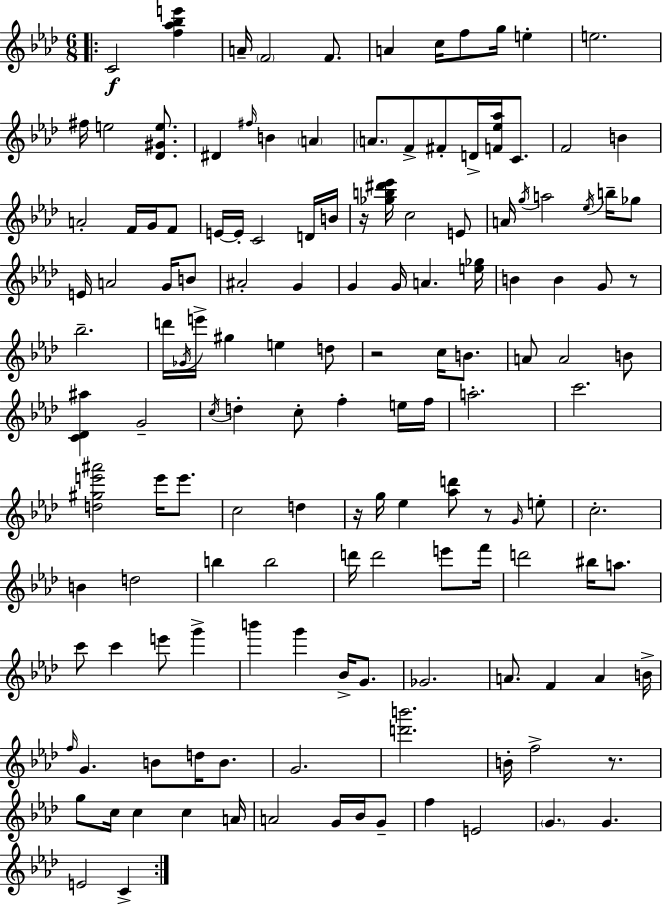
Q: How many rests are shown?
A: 6